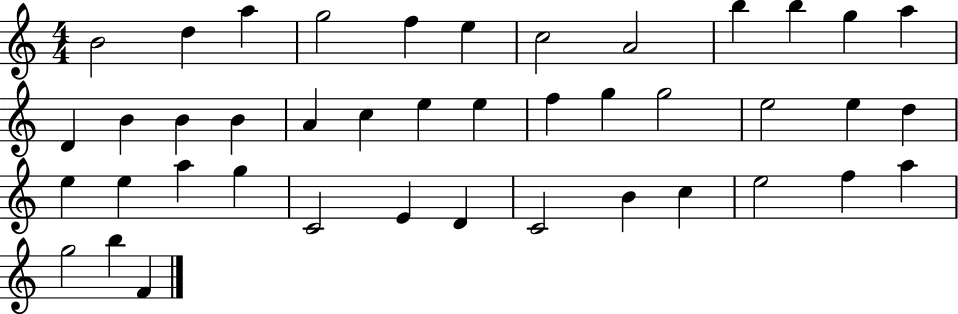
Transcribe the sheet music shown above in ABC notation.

X:1
T:
M:4/4
L:1/8
K:C
B4 d2 a2 | g4 f2 e2 | c4 A4 | b2 b2 g2 a2 |
D2 B2 B2 B2 | A2 c2 e2 e2 | f2 g2 g4 | e4 e2 d2 |
e2 e2 a2 g2 | C4 E2 D2 | C4 B2 c2 | e4 f2 a2 |
g4 b2 F2 |]